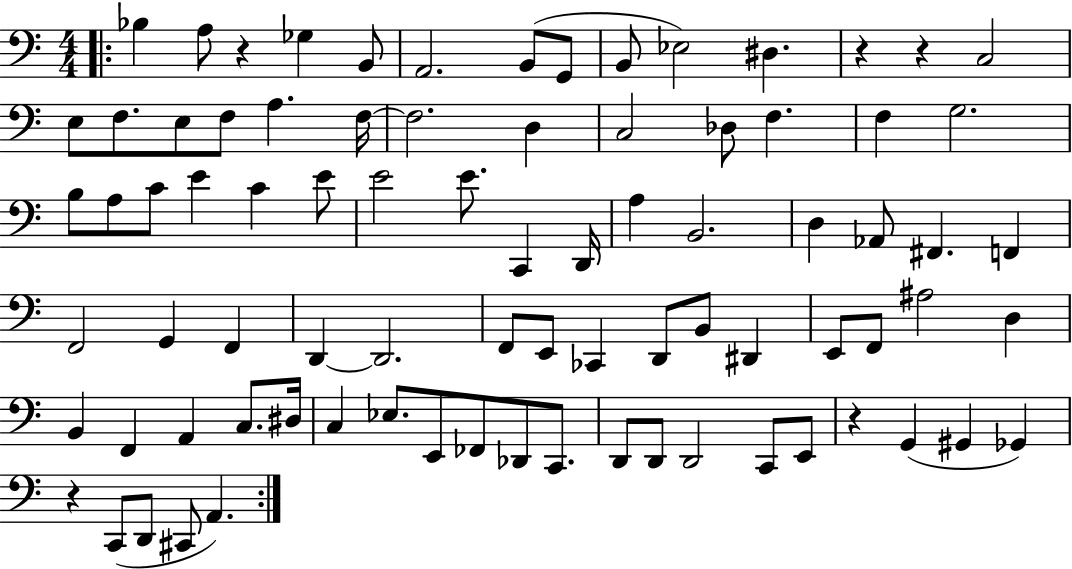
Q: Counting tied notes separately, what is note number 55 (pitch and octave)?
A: D3